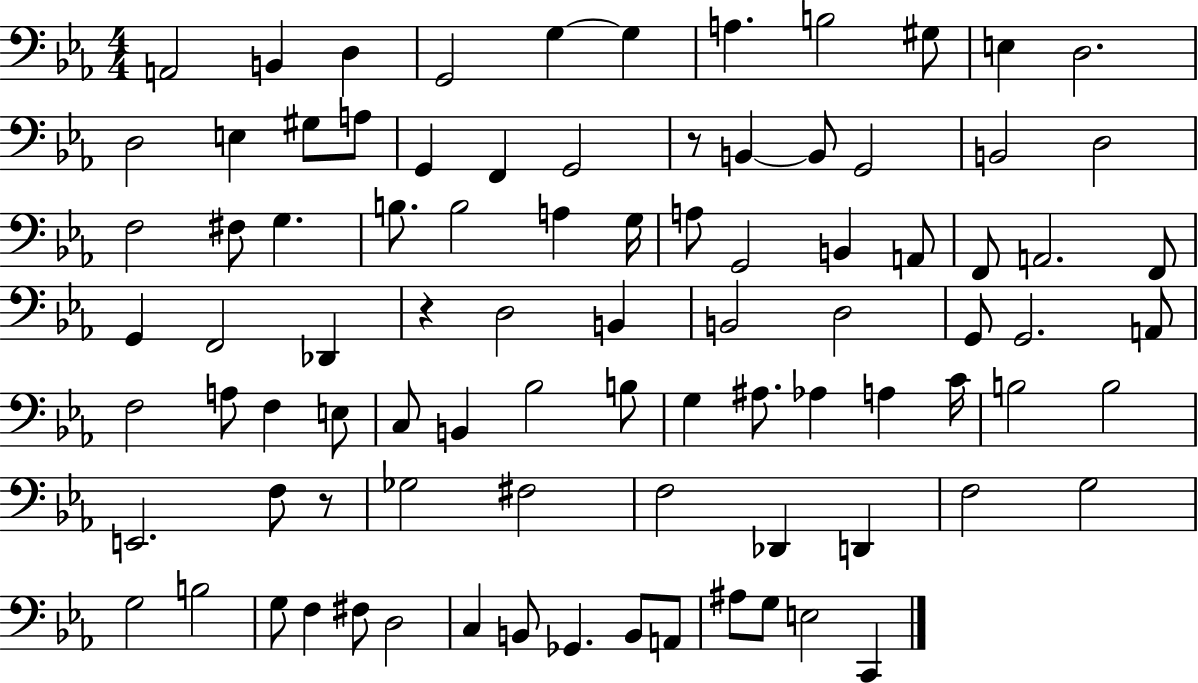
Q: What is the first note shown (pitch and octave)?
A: A2